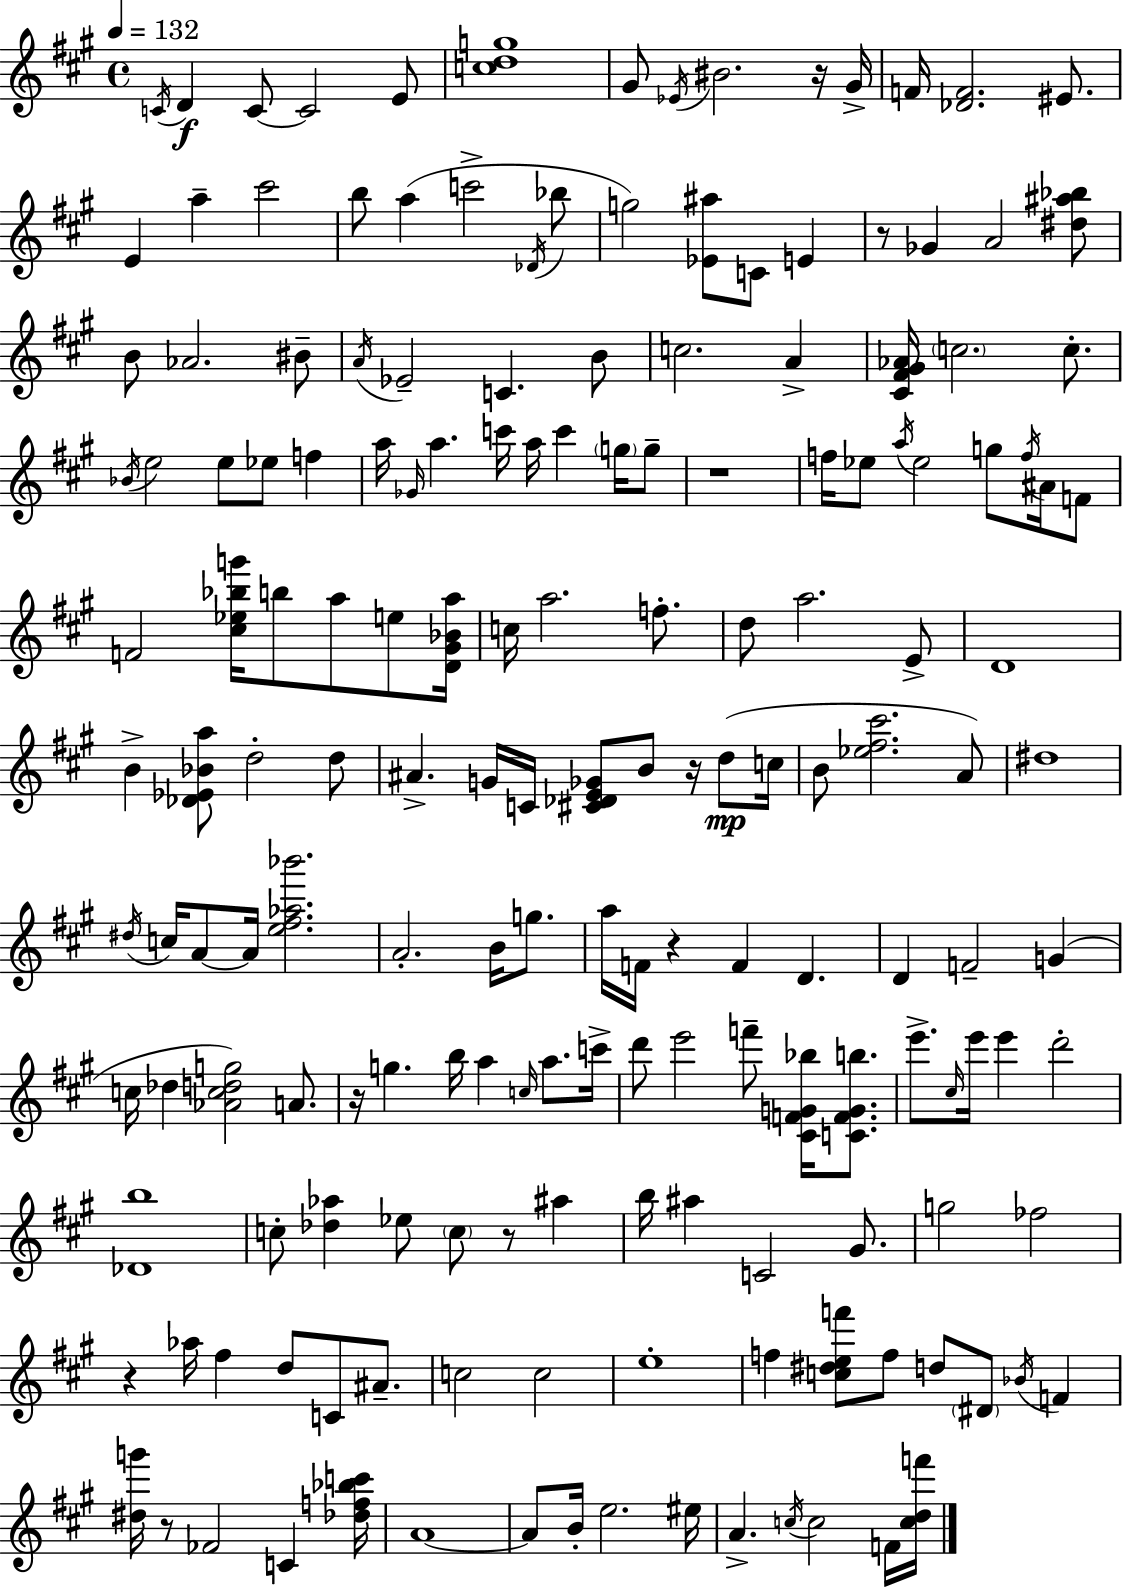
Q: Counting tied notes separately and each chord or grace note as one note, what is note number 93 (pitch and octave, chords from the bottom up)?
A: A4